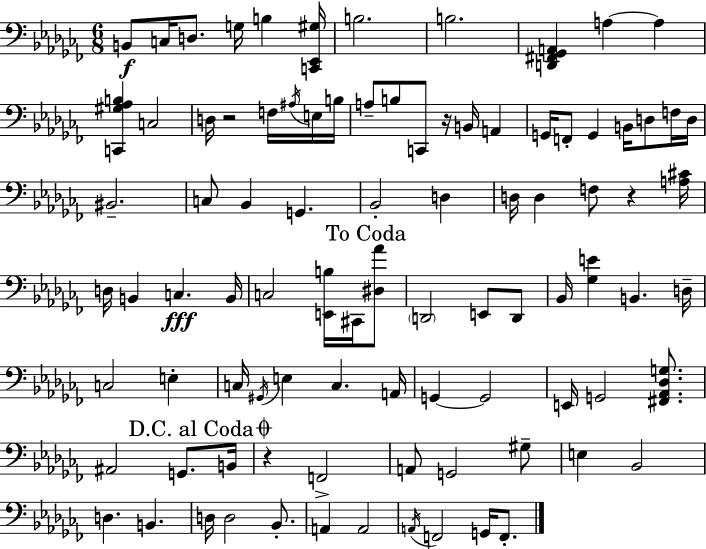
{
  \clef bass
  \numericTimeSignature
  \time 6/8
  \key aes \minor
  b,8\f c16 d8. g16 b4 <c, ees, gis>16 | b2. | b2. | <d, fis, ges, a,>4 a4~ a4 | \break <c, gis aes b>4 c2 | d16 r2 f16 \acciaccatura { ais16 } e16 b16 | a8-- b8 c,8 r16 b,16 a,4 | g,16 f,8-. g,4 b,16 d8 f16 d16 | \break bis,2.-- | c8 bes,4 g,4. | bes,2-. d4 | d16 d4 f8 r4 <a cis'>16 | \break d16 b,4 c4.\fff b,16 | c2 <e, b>16 cis,16 <dis aes'>8 | \once \override Score.RehearsalMark.break-visibility = #begin-of-line-invisible \once \override Score.RehearsalMark.self-alignment-X = #RIGHT \mark "To Coda" \parenthesize d,2 e,8 d,8 | bes,16 <ges e'>4 b,4. d16-- | \break c2 e4-. | c16 \acciaccatura { gis,16 } e4 c4. a,16 | g,4~ g,2 | e,16 g,2 <fis, aes, des g>8. | \break ais,2 g,8. b,16 | \once \override Score.RehearsalMark.break-visibility = #begin-of-line-invisible \once \override Score.RehearsalMark.self-alignment-X = #RIGHT \mark "D.C. al Coda" <>^\markup { \musicglyph "scripts.coda" } r4 f,2-> | a,8 g,2 gis8-- | e4 bes,2 | \break d4. b,4. | d16 d2 bes,8.-. | a,4 a,2 | \acciaccatura { a,16 } f,2 g,16 f,8.-. | \break \bar "|."
}